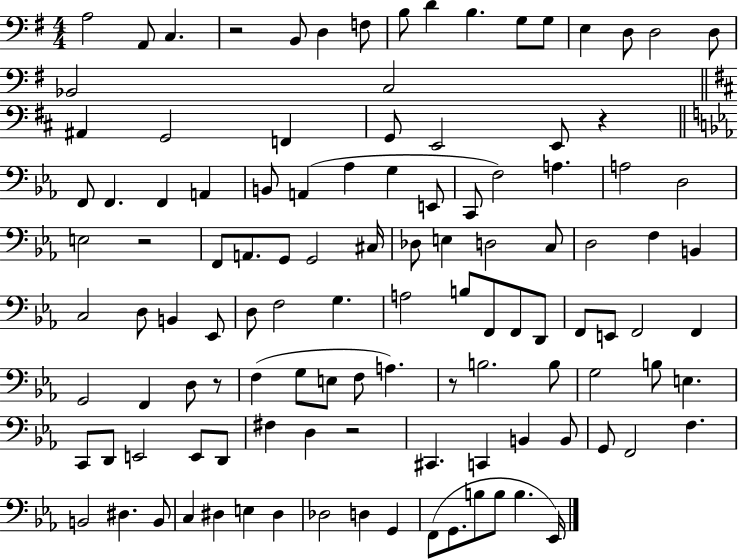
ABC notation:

X:1
T:
M:4/4
L:1/8
K:G clef=bass
A,4 A,, C,3 | z4 B,, D,2 =F, | B, D2 B,3 G, G, | E,2 D, D,4 D, |
_B,,4 C,4 ||
K:D clef=bass
^A,,2 G,,4 =F,,2 | G,, E,,4 E,, z2 ||
K:Eb clef=bass
F,, F,,3 F,,2 =A,,2 | =B,, (=A,,2 _A,2 G,2 =E,, | C,, F,4) =A,3 | =A,4 D,4 |
=E,4 z4 | F,, =A,,3/2 G,, G,,4 ^C,/2 | _D, =E,2 =D,4 C, | D,4 F,2 =B,,2 |
C,4 D, =B,,2 E,, | D, F,4 G,3 | =A,4 =B, F,, F,, D,, | F,, =E,, F,,4 F,,2 |
G,,4 F,,2 D, z | (F,2 G, =E, F, =A,3) | z =B,6 =B, | G,4 =B, =E,3 |
C,, D,, =E,,4 =E,, D,, | ^F,2 D,2 z4 | ^C,,3 =C,,2 =B,,2 =B,, | G,, F,,4 F,3 |
=B,,4 ^D,3 =B,, | C,2 ^D,2 =E,2 ^D,2 | _D,4 =D,2 G,,2 | (F,, G,,3/2 =B, =B, =B,3 E,,/2) |]